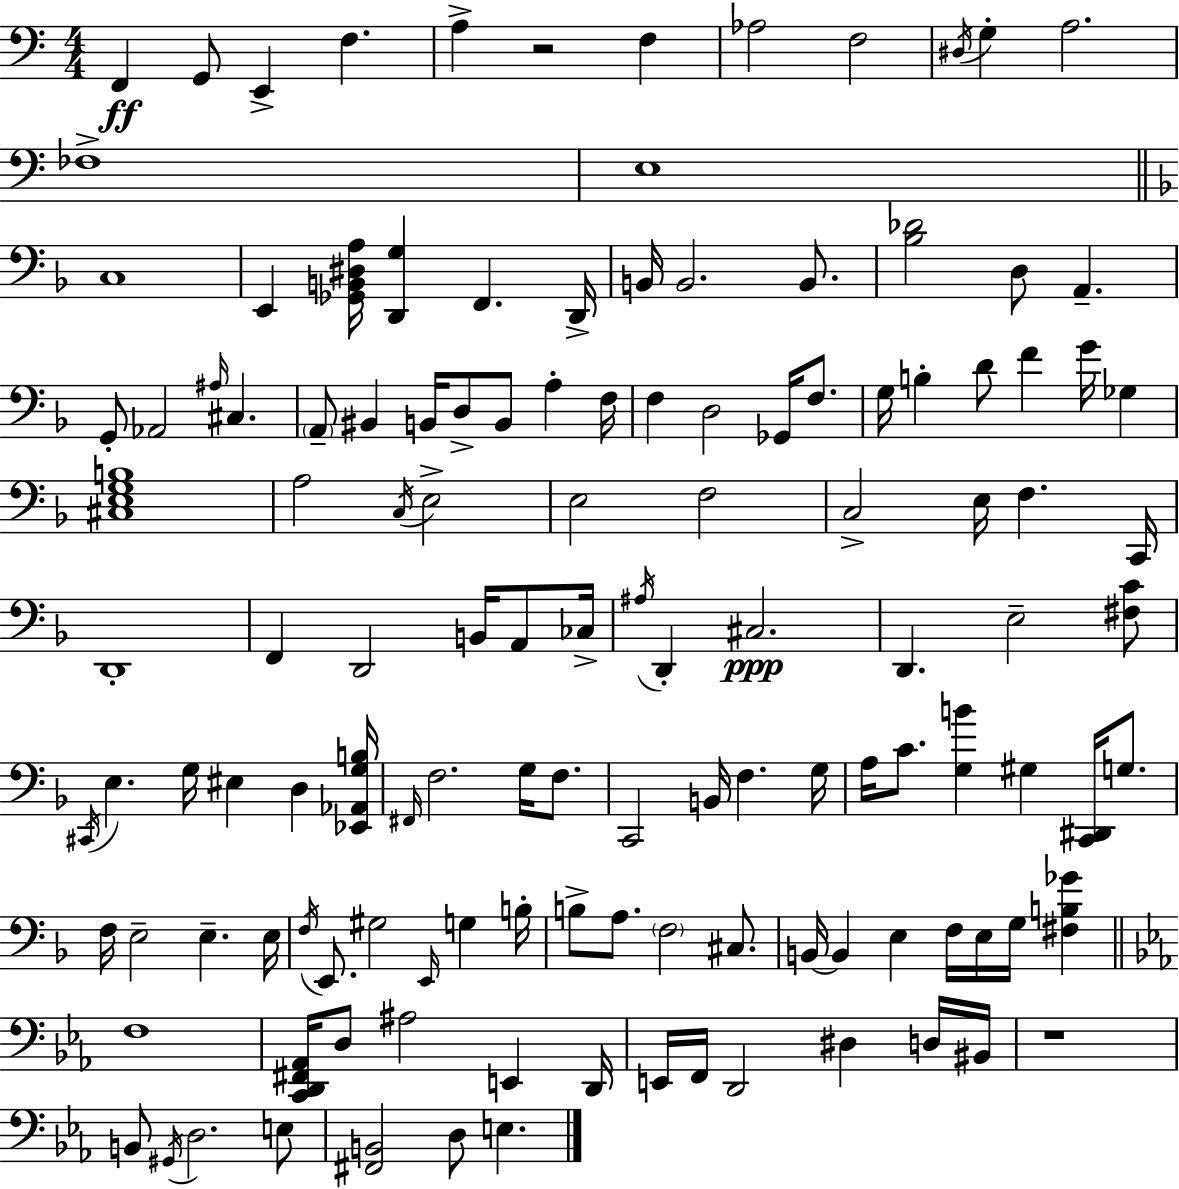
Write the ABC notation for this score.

X:1
T:
M:4/4
L:1/8
K:C clef=bass
!ff!F,,2 G,, !accent!E,,2 F,3 | !accent!A,2 z4 F,2 | _A,4 F,4 | {/^D,/2} .G,2 A,6 |
!accent!_F,8 | E,8 ||
K:F clef=bass
C,8 | E,,2 [_G,,=B,,^D,A,]/2 [=D,,=G,]2 F,,3 !accent!=D,,/2 | =B,,/2 =B,,6 =B,,3/2 | [B,_D]4 =D, !tenuto!A,,3 |
.G,, _A,,4 {^A,/2} ^C,3 | !tenuto!A,, ^B,,2 =B,,/2 !accent!D, =B,, .A,2 F,/2 | F,2 D,4 _G,,/2 F,3/2 | G,/2 .=B,2 D F2 G/2 _G,2 |
[^C,E,G,=B,]8 | A,4 {/C,/2} !accent!E,4 | E,4 F,4 | !accent!C,4 E,/2 F,3 C,,/2 |
.D,,8 | F,,2 D,,4 =B,,/2 A,, !accent!_C,/2 | {/^A,/2} .D,,2 !ppp!^C,6 | D,,3 !tenuto!E,4 [^F,C] |
{/^C,,/2} E,3 G,/2 ^E,2 D,2 [_E,,_A,,G,=B,]/2 | {^F,,/2} =F,6 G,/2 =F,3/2 | C,,4 =B,,/2 F,3 G,/2 | A,/2 C3/2 [G,=B]2 ^G,2 [C,,^D,,]/2 =G,3/2 |
F,/2 !tenuto!E,4 !tenuto!E,3 E,/2 | {/F,/2} E,,3/2 ^G,4 {E,,/2} =G,2 .=B,/2 | !accent!=B, A,3/2 F,4 ^C,3/2 | =B,,/2- =B,,2 E,2 F,/2 E,/2 G,/2 [^F,=B,_G]2 ||
K:Eb clef=bass
F,8 | [C,,D,,^F,,A,,]/2 D, ^A,4 =E,,2 D,,/2 | =E,,/2 F,,/2 D,,4 ^D,2 =D,/2 ^B,,/2 | z8 |
=B,, {/^G,,/2} D,6 =E, | [^F,,=B,,]4 D, =E,3 |]